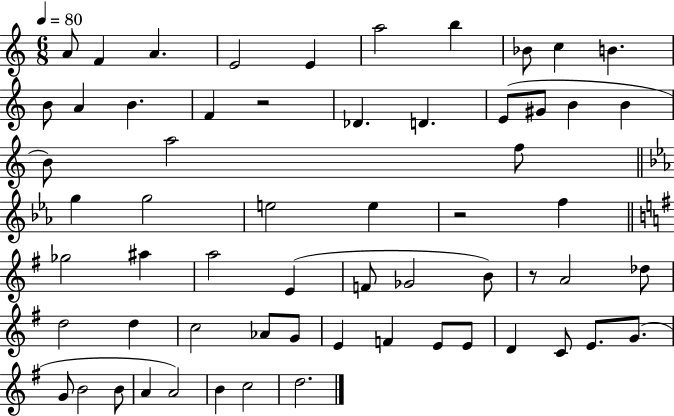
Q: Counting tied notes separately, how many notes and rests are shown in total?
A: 61